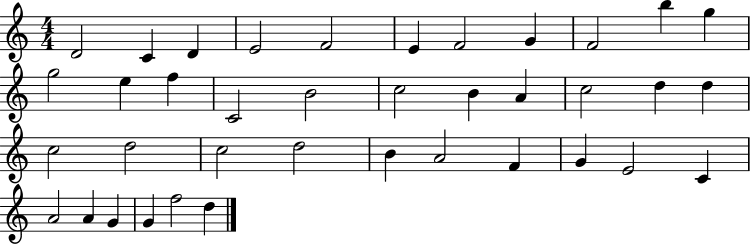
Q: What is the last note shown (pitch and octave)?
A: D5